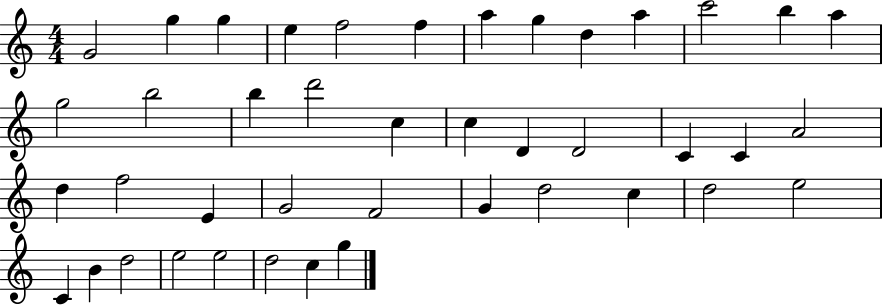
{
  \clef treble
  \numericTimeSignature
  \time 4/4
  \key c \major
  g'2 g''4 g''4 | e''4 f''2 f''4 | a''4 g''4 d''4 a''4 | c'''2 b''4 a''4 | \break g''2 b''2 | b''4 d'''2 c''4 | c''4 d'4 d'2 | c'4 c'4 a'2 | \break d''4 f''2 e'4 | g'2 f'2 | g'4 d''2 c''4 | d''2 e''2 | \break c'4 b'4 d''2 | e''2 e''2 | d''2 c''4 g''4 | \bar "|."
}